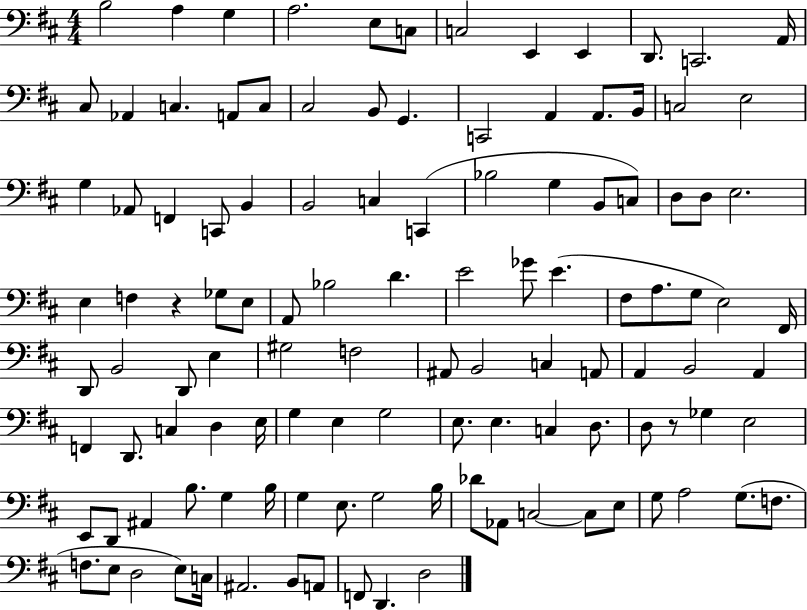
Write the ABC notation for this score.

X:1
T:
M:4/4
L:1/8
K:D clef=bass
B,4 A,2 G,2 | A,6 E, =C, | =C,4 E,,2 E,,2 | D,,3/2 =C,,6 A,,/2 |
C, _A,,2 =C,3 =A,, =C, | C,4 B,, G,,3 | =C,,4 A,,2 A,,3/2 B,,/2 | =C,4 E,4 |
G,2 _A,, =F,,2 =C,, B,,2 | B,,4 =C,2 (=C,,2 | _B,4 G,2 =B,, =C,) | D, D, E,6 |
E,2 =F,2 z2 _G, E, | A,, _B,4 D3 | E4 _G (E3 | F, A,3/2 G, E,4) F,,/2 |
D,, B,,4 D,, E,2 | ^G,4 =F,4 | ^A,, B,,4 =C,2 =A,, | A,,2 B,,4 A,,2 |
=F,,2 D,,3/2 =C,2 D,2 E,/2 | G,2 E,2 G,4 | E,3/2 E,3 =C,2 D,3/2 | D, z _G,2 E,4 |
E,, D,, ^A,,2 B,3/2 G,2 B,/2 | G,2 E,3/2 G,4 B,/2 | _D _A,, =C,4- =C, E, | G, A,4 (G,3/2 =F,3/2 |
=F,3/2 E, D,4 E,) =C,/2 | ^A,,6 B,, =A,, | =F,, D,,3 D,4 |]